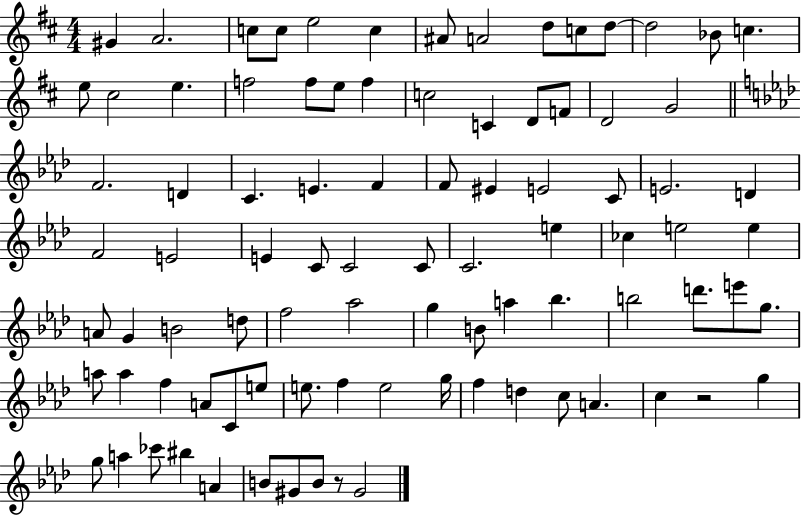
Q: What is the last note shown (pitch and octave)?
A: G#4